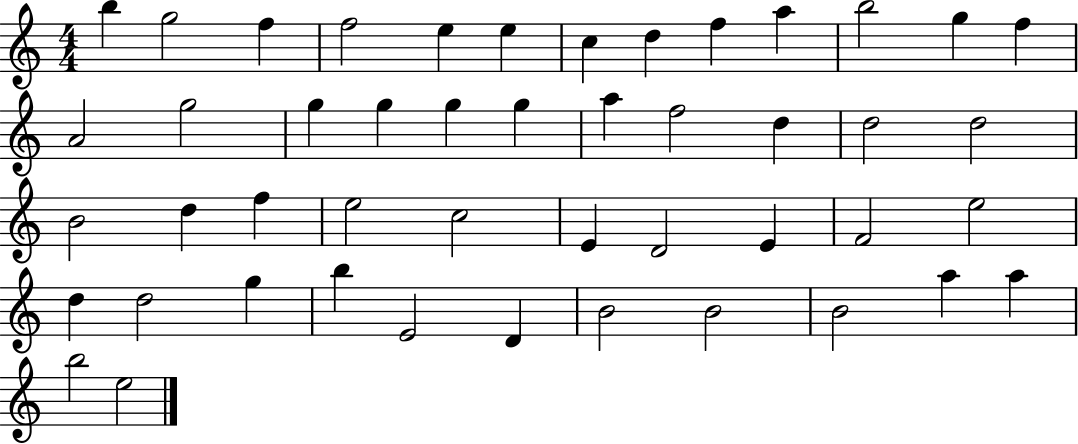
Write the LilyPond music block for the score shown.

{
  \clef treble
  \numericTimeSignature
  \time 4/4
  \key c \major
  b''4 g''2 f''4 | f''2 e''4 e''4 | c''4 d''4 f''4 a''4 | b''2 g''4 f''4 | \break a'2 g''2 | g''4 g''4 g''4 g''4 | a''4 f''2 d''4 | d''2 d''2 | \break b'2 d''4 f''4 | e''2 c''2 | e'4 d'2 e'4 | f'2 e''2 | \break d''4 d''2 g''4 | b''4 e'2 d'4 | b'2 b'2 | b'2 a''4 a''4 | \break b''2 e''2 | \bar "|."
}